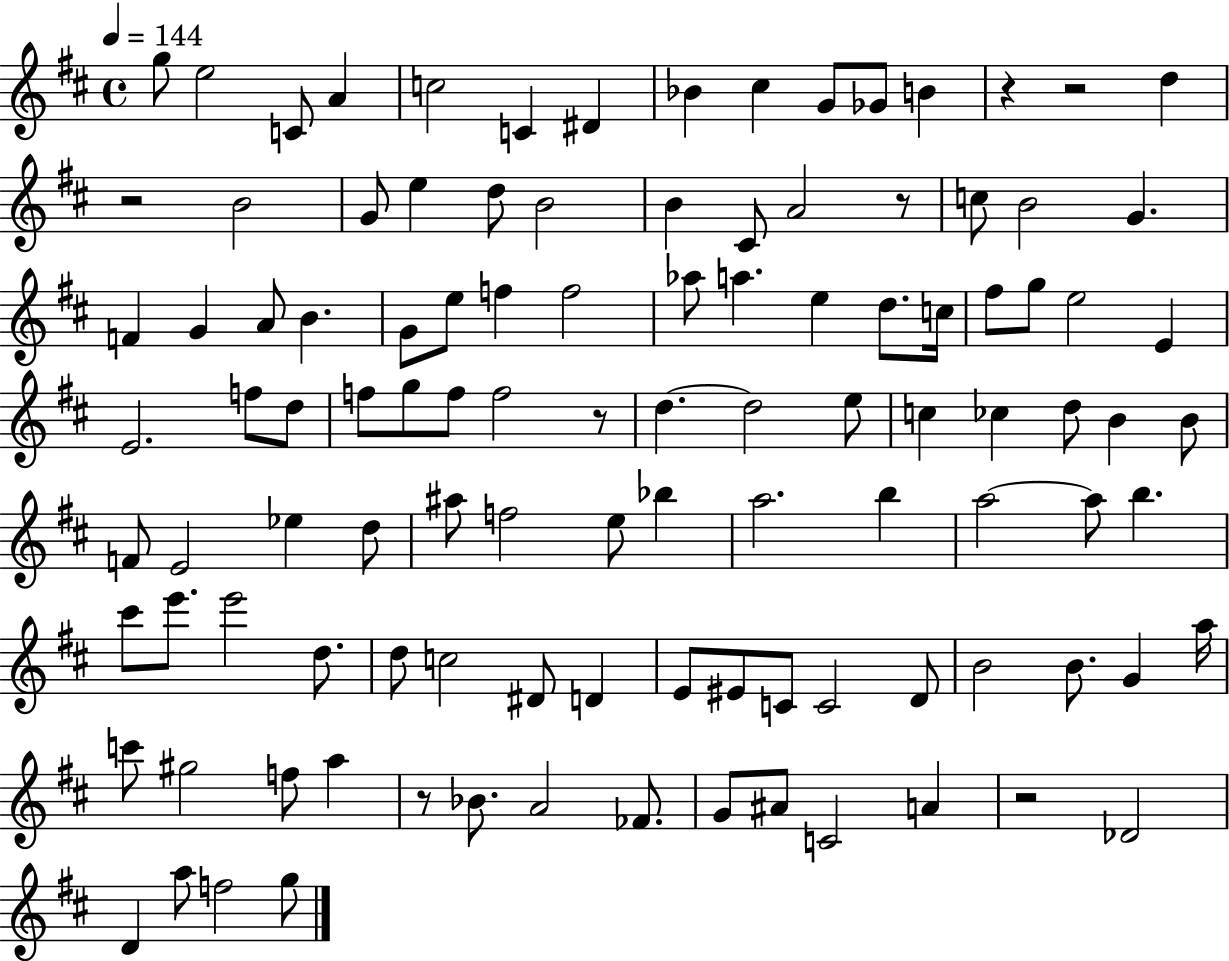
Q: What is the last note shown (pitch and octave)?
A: G5